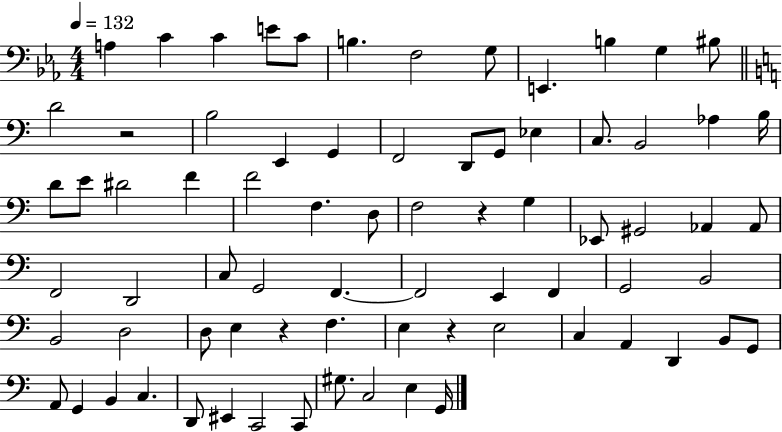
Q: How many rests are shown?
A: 4